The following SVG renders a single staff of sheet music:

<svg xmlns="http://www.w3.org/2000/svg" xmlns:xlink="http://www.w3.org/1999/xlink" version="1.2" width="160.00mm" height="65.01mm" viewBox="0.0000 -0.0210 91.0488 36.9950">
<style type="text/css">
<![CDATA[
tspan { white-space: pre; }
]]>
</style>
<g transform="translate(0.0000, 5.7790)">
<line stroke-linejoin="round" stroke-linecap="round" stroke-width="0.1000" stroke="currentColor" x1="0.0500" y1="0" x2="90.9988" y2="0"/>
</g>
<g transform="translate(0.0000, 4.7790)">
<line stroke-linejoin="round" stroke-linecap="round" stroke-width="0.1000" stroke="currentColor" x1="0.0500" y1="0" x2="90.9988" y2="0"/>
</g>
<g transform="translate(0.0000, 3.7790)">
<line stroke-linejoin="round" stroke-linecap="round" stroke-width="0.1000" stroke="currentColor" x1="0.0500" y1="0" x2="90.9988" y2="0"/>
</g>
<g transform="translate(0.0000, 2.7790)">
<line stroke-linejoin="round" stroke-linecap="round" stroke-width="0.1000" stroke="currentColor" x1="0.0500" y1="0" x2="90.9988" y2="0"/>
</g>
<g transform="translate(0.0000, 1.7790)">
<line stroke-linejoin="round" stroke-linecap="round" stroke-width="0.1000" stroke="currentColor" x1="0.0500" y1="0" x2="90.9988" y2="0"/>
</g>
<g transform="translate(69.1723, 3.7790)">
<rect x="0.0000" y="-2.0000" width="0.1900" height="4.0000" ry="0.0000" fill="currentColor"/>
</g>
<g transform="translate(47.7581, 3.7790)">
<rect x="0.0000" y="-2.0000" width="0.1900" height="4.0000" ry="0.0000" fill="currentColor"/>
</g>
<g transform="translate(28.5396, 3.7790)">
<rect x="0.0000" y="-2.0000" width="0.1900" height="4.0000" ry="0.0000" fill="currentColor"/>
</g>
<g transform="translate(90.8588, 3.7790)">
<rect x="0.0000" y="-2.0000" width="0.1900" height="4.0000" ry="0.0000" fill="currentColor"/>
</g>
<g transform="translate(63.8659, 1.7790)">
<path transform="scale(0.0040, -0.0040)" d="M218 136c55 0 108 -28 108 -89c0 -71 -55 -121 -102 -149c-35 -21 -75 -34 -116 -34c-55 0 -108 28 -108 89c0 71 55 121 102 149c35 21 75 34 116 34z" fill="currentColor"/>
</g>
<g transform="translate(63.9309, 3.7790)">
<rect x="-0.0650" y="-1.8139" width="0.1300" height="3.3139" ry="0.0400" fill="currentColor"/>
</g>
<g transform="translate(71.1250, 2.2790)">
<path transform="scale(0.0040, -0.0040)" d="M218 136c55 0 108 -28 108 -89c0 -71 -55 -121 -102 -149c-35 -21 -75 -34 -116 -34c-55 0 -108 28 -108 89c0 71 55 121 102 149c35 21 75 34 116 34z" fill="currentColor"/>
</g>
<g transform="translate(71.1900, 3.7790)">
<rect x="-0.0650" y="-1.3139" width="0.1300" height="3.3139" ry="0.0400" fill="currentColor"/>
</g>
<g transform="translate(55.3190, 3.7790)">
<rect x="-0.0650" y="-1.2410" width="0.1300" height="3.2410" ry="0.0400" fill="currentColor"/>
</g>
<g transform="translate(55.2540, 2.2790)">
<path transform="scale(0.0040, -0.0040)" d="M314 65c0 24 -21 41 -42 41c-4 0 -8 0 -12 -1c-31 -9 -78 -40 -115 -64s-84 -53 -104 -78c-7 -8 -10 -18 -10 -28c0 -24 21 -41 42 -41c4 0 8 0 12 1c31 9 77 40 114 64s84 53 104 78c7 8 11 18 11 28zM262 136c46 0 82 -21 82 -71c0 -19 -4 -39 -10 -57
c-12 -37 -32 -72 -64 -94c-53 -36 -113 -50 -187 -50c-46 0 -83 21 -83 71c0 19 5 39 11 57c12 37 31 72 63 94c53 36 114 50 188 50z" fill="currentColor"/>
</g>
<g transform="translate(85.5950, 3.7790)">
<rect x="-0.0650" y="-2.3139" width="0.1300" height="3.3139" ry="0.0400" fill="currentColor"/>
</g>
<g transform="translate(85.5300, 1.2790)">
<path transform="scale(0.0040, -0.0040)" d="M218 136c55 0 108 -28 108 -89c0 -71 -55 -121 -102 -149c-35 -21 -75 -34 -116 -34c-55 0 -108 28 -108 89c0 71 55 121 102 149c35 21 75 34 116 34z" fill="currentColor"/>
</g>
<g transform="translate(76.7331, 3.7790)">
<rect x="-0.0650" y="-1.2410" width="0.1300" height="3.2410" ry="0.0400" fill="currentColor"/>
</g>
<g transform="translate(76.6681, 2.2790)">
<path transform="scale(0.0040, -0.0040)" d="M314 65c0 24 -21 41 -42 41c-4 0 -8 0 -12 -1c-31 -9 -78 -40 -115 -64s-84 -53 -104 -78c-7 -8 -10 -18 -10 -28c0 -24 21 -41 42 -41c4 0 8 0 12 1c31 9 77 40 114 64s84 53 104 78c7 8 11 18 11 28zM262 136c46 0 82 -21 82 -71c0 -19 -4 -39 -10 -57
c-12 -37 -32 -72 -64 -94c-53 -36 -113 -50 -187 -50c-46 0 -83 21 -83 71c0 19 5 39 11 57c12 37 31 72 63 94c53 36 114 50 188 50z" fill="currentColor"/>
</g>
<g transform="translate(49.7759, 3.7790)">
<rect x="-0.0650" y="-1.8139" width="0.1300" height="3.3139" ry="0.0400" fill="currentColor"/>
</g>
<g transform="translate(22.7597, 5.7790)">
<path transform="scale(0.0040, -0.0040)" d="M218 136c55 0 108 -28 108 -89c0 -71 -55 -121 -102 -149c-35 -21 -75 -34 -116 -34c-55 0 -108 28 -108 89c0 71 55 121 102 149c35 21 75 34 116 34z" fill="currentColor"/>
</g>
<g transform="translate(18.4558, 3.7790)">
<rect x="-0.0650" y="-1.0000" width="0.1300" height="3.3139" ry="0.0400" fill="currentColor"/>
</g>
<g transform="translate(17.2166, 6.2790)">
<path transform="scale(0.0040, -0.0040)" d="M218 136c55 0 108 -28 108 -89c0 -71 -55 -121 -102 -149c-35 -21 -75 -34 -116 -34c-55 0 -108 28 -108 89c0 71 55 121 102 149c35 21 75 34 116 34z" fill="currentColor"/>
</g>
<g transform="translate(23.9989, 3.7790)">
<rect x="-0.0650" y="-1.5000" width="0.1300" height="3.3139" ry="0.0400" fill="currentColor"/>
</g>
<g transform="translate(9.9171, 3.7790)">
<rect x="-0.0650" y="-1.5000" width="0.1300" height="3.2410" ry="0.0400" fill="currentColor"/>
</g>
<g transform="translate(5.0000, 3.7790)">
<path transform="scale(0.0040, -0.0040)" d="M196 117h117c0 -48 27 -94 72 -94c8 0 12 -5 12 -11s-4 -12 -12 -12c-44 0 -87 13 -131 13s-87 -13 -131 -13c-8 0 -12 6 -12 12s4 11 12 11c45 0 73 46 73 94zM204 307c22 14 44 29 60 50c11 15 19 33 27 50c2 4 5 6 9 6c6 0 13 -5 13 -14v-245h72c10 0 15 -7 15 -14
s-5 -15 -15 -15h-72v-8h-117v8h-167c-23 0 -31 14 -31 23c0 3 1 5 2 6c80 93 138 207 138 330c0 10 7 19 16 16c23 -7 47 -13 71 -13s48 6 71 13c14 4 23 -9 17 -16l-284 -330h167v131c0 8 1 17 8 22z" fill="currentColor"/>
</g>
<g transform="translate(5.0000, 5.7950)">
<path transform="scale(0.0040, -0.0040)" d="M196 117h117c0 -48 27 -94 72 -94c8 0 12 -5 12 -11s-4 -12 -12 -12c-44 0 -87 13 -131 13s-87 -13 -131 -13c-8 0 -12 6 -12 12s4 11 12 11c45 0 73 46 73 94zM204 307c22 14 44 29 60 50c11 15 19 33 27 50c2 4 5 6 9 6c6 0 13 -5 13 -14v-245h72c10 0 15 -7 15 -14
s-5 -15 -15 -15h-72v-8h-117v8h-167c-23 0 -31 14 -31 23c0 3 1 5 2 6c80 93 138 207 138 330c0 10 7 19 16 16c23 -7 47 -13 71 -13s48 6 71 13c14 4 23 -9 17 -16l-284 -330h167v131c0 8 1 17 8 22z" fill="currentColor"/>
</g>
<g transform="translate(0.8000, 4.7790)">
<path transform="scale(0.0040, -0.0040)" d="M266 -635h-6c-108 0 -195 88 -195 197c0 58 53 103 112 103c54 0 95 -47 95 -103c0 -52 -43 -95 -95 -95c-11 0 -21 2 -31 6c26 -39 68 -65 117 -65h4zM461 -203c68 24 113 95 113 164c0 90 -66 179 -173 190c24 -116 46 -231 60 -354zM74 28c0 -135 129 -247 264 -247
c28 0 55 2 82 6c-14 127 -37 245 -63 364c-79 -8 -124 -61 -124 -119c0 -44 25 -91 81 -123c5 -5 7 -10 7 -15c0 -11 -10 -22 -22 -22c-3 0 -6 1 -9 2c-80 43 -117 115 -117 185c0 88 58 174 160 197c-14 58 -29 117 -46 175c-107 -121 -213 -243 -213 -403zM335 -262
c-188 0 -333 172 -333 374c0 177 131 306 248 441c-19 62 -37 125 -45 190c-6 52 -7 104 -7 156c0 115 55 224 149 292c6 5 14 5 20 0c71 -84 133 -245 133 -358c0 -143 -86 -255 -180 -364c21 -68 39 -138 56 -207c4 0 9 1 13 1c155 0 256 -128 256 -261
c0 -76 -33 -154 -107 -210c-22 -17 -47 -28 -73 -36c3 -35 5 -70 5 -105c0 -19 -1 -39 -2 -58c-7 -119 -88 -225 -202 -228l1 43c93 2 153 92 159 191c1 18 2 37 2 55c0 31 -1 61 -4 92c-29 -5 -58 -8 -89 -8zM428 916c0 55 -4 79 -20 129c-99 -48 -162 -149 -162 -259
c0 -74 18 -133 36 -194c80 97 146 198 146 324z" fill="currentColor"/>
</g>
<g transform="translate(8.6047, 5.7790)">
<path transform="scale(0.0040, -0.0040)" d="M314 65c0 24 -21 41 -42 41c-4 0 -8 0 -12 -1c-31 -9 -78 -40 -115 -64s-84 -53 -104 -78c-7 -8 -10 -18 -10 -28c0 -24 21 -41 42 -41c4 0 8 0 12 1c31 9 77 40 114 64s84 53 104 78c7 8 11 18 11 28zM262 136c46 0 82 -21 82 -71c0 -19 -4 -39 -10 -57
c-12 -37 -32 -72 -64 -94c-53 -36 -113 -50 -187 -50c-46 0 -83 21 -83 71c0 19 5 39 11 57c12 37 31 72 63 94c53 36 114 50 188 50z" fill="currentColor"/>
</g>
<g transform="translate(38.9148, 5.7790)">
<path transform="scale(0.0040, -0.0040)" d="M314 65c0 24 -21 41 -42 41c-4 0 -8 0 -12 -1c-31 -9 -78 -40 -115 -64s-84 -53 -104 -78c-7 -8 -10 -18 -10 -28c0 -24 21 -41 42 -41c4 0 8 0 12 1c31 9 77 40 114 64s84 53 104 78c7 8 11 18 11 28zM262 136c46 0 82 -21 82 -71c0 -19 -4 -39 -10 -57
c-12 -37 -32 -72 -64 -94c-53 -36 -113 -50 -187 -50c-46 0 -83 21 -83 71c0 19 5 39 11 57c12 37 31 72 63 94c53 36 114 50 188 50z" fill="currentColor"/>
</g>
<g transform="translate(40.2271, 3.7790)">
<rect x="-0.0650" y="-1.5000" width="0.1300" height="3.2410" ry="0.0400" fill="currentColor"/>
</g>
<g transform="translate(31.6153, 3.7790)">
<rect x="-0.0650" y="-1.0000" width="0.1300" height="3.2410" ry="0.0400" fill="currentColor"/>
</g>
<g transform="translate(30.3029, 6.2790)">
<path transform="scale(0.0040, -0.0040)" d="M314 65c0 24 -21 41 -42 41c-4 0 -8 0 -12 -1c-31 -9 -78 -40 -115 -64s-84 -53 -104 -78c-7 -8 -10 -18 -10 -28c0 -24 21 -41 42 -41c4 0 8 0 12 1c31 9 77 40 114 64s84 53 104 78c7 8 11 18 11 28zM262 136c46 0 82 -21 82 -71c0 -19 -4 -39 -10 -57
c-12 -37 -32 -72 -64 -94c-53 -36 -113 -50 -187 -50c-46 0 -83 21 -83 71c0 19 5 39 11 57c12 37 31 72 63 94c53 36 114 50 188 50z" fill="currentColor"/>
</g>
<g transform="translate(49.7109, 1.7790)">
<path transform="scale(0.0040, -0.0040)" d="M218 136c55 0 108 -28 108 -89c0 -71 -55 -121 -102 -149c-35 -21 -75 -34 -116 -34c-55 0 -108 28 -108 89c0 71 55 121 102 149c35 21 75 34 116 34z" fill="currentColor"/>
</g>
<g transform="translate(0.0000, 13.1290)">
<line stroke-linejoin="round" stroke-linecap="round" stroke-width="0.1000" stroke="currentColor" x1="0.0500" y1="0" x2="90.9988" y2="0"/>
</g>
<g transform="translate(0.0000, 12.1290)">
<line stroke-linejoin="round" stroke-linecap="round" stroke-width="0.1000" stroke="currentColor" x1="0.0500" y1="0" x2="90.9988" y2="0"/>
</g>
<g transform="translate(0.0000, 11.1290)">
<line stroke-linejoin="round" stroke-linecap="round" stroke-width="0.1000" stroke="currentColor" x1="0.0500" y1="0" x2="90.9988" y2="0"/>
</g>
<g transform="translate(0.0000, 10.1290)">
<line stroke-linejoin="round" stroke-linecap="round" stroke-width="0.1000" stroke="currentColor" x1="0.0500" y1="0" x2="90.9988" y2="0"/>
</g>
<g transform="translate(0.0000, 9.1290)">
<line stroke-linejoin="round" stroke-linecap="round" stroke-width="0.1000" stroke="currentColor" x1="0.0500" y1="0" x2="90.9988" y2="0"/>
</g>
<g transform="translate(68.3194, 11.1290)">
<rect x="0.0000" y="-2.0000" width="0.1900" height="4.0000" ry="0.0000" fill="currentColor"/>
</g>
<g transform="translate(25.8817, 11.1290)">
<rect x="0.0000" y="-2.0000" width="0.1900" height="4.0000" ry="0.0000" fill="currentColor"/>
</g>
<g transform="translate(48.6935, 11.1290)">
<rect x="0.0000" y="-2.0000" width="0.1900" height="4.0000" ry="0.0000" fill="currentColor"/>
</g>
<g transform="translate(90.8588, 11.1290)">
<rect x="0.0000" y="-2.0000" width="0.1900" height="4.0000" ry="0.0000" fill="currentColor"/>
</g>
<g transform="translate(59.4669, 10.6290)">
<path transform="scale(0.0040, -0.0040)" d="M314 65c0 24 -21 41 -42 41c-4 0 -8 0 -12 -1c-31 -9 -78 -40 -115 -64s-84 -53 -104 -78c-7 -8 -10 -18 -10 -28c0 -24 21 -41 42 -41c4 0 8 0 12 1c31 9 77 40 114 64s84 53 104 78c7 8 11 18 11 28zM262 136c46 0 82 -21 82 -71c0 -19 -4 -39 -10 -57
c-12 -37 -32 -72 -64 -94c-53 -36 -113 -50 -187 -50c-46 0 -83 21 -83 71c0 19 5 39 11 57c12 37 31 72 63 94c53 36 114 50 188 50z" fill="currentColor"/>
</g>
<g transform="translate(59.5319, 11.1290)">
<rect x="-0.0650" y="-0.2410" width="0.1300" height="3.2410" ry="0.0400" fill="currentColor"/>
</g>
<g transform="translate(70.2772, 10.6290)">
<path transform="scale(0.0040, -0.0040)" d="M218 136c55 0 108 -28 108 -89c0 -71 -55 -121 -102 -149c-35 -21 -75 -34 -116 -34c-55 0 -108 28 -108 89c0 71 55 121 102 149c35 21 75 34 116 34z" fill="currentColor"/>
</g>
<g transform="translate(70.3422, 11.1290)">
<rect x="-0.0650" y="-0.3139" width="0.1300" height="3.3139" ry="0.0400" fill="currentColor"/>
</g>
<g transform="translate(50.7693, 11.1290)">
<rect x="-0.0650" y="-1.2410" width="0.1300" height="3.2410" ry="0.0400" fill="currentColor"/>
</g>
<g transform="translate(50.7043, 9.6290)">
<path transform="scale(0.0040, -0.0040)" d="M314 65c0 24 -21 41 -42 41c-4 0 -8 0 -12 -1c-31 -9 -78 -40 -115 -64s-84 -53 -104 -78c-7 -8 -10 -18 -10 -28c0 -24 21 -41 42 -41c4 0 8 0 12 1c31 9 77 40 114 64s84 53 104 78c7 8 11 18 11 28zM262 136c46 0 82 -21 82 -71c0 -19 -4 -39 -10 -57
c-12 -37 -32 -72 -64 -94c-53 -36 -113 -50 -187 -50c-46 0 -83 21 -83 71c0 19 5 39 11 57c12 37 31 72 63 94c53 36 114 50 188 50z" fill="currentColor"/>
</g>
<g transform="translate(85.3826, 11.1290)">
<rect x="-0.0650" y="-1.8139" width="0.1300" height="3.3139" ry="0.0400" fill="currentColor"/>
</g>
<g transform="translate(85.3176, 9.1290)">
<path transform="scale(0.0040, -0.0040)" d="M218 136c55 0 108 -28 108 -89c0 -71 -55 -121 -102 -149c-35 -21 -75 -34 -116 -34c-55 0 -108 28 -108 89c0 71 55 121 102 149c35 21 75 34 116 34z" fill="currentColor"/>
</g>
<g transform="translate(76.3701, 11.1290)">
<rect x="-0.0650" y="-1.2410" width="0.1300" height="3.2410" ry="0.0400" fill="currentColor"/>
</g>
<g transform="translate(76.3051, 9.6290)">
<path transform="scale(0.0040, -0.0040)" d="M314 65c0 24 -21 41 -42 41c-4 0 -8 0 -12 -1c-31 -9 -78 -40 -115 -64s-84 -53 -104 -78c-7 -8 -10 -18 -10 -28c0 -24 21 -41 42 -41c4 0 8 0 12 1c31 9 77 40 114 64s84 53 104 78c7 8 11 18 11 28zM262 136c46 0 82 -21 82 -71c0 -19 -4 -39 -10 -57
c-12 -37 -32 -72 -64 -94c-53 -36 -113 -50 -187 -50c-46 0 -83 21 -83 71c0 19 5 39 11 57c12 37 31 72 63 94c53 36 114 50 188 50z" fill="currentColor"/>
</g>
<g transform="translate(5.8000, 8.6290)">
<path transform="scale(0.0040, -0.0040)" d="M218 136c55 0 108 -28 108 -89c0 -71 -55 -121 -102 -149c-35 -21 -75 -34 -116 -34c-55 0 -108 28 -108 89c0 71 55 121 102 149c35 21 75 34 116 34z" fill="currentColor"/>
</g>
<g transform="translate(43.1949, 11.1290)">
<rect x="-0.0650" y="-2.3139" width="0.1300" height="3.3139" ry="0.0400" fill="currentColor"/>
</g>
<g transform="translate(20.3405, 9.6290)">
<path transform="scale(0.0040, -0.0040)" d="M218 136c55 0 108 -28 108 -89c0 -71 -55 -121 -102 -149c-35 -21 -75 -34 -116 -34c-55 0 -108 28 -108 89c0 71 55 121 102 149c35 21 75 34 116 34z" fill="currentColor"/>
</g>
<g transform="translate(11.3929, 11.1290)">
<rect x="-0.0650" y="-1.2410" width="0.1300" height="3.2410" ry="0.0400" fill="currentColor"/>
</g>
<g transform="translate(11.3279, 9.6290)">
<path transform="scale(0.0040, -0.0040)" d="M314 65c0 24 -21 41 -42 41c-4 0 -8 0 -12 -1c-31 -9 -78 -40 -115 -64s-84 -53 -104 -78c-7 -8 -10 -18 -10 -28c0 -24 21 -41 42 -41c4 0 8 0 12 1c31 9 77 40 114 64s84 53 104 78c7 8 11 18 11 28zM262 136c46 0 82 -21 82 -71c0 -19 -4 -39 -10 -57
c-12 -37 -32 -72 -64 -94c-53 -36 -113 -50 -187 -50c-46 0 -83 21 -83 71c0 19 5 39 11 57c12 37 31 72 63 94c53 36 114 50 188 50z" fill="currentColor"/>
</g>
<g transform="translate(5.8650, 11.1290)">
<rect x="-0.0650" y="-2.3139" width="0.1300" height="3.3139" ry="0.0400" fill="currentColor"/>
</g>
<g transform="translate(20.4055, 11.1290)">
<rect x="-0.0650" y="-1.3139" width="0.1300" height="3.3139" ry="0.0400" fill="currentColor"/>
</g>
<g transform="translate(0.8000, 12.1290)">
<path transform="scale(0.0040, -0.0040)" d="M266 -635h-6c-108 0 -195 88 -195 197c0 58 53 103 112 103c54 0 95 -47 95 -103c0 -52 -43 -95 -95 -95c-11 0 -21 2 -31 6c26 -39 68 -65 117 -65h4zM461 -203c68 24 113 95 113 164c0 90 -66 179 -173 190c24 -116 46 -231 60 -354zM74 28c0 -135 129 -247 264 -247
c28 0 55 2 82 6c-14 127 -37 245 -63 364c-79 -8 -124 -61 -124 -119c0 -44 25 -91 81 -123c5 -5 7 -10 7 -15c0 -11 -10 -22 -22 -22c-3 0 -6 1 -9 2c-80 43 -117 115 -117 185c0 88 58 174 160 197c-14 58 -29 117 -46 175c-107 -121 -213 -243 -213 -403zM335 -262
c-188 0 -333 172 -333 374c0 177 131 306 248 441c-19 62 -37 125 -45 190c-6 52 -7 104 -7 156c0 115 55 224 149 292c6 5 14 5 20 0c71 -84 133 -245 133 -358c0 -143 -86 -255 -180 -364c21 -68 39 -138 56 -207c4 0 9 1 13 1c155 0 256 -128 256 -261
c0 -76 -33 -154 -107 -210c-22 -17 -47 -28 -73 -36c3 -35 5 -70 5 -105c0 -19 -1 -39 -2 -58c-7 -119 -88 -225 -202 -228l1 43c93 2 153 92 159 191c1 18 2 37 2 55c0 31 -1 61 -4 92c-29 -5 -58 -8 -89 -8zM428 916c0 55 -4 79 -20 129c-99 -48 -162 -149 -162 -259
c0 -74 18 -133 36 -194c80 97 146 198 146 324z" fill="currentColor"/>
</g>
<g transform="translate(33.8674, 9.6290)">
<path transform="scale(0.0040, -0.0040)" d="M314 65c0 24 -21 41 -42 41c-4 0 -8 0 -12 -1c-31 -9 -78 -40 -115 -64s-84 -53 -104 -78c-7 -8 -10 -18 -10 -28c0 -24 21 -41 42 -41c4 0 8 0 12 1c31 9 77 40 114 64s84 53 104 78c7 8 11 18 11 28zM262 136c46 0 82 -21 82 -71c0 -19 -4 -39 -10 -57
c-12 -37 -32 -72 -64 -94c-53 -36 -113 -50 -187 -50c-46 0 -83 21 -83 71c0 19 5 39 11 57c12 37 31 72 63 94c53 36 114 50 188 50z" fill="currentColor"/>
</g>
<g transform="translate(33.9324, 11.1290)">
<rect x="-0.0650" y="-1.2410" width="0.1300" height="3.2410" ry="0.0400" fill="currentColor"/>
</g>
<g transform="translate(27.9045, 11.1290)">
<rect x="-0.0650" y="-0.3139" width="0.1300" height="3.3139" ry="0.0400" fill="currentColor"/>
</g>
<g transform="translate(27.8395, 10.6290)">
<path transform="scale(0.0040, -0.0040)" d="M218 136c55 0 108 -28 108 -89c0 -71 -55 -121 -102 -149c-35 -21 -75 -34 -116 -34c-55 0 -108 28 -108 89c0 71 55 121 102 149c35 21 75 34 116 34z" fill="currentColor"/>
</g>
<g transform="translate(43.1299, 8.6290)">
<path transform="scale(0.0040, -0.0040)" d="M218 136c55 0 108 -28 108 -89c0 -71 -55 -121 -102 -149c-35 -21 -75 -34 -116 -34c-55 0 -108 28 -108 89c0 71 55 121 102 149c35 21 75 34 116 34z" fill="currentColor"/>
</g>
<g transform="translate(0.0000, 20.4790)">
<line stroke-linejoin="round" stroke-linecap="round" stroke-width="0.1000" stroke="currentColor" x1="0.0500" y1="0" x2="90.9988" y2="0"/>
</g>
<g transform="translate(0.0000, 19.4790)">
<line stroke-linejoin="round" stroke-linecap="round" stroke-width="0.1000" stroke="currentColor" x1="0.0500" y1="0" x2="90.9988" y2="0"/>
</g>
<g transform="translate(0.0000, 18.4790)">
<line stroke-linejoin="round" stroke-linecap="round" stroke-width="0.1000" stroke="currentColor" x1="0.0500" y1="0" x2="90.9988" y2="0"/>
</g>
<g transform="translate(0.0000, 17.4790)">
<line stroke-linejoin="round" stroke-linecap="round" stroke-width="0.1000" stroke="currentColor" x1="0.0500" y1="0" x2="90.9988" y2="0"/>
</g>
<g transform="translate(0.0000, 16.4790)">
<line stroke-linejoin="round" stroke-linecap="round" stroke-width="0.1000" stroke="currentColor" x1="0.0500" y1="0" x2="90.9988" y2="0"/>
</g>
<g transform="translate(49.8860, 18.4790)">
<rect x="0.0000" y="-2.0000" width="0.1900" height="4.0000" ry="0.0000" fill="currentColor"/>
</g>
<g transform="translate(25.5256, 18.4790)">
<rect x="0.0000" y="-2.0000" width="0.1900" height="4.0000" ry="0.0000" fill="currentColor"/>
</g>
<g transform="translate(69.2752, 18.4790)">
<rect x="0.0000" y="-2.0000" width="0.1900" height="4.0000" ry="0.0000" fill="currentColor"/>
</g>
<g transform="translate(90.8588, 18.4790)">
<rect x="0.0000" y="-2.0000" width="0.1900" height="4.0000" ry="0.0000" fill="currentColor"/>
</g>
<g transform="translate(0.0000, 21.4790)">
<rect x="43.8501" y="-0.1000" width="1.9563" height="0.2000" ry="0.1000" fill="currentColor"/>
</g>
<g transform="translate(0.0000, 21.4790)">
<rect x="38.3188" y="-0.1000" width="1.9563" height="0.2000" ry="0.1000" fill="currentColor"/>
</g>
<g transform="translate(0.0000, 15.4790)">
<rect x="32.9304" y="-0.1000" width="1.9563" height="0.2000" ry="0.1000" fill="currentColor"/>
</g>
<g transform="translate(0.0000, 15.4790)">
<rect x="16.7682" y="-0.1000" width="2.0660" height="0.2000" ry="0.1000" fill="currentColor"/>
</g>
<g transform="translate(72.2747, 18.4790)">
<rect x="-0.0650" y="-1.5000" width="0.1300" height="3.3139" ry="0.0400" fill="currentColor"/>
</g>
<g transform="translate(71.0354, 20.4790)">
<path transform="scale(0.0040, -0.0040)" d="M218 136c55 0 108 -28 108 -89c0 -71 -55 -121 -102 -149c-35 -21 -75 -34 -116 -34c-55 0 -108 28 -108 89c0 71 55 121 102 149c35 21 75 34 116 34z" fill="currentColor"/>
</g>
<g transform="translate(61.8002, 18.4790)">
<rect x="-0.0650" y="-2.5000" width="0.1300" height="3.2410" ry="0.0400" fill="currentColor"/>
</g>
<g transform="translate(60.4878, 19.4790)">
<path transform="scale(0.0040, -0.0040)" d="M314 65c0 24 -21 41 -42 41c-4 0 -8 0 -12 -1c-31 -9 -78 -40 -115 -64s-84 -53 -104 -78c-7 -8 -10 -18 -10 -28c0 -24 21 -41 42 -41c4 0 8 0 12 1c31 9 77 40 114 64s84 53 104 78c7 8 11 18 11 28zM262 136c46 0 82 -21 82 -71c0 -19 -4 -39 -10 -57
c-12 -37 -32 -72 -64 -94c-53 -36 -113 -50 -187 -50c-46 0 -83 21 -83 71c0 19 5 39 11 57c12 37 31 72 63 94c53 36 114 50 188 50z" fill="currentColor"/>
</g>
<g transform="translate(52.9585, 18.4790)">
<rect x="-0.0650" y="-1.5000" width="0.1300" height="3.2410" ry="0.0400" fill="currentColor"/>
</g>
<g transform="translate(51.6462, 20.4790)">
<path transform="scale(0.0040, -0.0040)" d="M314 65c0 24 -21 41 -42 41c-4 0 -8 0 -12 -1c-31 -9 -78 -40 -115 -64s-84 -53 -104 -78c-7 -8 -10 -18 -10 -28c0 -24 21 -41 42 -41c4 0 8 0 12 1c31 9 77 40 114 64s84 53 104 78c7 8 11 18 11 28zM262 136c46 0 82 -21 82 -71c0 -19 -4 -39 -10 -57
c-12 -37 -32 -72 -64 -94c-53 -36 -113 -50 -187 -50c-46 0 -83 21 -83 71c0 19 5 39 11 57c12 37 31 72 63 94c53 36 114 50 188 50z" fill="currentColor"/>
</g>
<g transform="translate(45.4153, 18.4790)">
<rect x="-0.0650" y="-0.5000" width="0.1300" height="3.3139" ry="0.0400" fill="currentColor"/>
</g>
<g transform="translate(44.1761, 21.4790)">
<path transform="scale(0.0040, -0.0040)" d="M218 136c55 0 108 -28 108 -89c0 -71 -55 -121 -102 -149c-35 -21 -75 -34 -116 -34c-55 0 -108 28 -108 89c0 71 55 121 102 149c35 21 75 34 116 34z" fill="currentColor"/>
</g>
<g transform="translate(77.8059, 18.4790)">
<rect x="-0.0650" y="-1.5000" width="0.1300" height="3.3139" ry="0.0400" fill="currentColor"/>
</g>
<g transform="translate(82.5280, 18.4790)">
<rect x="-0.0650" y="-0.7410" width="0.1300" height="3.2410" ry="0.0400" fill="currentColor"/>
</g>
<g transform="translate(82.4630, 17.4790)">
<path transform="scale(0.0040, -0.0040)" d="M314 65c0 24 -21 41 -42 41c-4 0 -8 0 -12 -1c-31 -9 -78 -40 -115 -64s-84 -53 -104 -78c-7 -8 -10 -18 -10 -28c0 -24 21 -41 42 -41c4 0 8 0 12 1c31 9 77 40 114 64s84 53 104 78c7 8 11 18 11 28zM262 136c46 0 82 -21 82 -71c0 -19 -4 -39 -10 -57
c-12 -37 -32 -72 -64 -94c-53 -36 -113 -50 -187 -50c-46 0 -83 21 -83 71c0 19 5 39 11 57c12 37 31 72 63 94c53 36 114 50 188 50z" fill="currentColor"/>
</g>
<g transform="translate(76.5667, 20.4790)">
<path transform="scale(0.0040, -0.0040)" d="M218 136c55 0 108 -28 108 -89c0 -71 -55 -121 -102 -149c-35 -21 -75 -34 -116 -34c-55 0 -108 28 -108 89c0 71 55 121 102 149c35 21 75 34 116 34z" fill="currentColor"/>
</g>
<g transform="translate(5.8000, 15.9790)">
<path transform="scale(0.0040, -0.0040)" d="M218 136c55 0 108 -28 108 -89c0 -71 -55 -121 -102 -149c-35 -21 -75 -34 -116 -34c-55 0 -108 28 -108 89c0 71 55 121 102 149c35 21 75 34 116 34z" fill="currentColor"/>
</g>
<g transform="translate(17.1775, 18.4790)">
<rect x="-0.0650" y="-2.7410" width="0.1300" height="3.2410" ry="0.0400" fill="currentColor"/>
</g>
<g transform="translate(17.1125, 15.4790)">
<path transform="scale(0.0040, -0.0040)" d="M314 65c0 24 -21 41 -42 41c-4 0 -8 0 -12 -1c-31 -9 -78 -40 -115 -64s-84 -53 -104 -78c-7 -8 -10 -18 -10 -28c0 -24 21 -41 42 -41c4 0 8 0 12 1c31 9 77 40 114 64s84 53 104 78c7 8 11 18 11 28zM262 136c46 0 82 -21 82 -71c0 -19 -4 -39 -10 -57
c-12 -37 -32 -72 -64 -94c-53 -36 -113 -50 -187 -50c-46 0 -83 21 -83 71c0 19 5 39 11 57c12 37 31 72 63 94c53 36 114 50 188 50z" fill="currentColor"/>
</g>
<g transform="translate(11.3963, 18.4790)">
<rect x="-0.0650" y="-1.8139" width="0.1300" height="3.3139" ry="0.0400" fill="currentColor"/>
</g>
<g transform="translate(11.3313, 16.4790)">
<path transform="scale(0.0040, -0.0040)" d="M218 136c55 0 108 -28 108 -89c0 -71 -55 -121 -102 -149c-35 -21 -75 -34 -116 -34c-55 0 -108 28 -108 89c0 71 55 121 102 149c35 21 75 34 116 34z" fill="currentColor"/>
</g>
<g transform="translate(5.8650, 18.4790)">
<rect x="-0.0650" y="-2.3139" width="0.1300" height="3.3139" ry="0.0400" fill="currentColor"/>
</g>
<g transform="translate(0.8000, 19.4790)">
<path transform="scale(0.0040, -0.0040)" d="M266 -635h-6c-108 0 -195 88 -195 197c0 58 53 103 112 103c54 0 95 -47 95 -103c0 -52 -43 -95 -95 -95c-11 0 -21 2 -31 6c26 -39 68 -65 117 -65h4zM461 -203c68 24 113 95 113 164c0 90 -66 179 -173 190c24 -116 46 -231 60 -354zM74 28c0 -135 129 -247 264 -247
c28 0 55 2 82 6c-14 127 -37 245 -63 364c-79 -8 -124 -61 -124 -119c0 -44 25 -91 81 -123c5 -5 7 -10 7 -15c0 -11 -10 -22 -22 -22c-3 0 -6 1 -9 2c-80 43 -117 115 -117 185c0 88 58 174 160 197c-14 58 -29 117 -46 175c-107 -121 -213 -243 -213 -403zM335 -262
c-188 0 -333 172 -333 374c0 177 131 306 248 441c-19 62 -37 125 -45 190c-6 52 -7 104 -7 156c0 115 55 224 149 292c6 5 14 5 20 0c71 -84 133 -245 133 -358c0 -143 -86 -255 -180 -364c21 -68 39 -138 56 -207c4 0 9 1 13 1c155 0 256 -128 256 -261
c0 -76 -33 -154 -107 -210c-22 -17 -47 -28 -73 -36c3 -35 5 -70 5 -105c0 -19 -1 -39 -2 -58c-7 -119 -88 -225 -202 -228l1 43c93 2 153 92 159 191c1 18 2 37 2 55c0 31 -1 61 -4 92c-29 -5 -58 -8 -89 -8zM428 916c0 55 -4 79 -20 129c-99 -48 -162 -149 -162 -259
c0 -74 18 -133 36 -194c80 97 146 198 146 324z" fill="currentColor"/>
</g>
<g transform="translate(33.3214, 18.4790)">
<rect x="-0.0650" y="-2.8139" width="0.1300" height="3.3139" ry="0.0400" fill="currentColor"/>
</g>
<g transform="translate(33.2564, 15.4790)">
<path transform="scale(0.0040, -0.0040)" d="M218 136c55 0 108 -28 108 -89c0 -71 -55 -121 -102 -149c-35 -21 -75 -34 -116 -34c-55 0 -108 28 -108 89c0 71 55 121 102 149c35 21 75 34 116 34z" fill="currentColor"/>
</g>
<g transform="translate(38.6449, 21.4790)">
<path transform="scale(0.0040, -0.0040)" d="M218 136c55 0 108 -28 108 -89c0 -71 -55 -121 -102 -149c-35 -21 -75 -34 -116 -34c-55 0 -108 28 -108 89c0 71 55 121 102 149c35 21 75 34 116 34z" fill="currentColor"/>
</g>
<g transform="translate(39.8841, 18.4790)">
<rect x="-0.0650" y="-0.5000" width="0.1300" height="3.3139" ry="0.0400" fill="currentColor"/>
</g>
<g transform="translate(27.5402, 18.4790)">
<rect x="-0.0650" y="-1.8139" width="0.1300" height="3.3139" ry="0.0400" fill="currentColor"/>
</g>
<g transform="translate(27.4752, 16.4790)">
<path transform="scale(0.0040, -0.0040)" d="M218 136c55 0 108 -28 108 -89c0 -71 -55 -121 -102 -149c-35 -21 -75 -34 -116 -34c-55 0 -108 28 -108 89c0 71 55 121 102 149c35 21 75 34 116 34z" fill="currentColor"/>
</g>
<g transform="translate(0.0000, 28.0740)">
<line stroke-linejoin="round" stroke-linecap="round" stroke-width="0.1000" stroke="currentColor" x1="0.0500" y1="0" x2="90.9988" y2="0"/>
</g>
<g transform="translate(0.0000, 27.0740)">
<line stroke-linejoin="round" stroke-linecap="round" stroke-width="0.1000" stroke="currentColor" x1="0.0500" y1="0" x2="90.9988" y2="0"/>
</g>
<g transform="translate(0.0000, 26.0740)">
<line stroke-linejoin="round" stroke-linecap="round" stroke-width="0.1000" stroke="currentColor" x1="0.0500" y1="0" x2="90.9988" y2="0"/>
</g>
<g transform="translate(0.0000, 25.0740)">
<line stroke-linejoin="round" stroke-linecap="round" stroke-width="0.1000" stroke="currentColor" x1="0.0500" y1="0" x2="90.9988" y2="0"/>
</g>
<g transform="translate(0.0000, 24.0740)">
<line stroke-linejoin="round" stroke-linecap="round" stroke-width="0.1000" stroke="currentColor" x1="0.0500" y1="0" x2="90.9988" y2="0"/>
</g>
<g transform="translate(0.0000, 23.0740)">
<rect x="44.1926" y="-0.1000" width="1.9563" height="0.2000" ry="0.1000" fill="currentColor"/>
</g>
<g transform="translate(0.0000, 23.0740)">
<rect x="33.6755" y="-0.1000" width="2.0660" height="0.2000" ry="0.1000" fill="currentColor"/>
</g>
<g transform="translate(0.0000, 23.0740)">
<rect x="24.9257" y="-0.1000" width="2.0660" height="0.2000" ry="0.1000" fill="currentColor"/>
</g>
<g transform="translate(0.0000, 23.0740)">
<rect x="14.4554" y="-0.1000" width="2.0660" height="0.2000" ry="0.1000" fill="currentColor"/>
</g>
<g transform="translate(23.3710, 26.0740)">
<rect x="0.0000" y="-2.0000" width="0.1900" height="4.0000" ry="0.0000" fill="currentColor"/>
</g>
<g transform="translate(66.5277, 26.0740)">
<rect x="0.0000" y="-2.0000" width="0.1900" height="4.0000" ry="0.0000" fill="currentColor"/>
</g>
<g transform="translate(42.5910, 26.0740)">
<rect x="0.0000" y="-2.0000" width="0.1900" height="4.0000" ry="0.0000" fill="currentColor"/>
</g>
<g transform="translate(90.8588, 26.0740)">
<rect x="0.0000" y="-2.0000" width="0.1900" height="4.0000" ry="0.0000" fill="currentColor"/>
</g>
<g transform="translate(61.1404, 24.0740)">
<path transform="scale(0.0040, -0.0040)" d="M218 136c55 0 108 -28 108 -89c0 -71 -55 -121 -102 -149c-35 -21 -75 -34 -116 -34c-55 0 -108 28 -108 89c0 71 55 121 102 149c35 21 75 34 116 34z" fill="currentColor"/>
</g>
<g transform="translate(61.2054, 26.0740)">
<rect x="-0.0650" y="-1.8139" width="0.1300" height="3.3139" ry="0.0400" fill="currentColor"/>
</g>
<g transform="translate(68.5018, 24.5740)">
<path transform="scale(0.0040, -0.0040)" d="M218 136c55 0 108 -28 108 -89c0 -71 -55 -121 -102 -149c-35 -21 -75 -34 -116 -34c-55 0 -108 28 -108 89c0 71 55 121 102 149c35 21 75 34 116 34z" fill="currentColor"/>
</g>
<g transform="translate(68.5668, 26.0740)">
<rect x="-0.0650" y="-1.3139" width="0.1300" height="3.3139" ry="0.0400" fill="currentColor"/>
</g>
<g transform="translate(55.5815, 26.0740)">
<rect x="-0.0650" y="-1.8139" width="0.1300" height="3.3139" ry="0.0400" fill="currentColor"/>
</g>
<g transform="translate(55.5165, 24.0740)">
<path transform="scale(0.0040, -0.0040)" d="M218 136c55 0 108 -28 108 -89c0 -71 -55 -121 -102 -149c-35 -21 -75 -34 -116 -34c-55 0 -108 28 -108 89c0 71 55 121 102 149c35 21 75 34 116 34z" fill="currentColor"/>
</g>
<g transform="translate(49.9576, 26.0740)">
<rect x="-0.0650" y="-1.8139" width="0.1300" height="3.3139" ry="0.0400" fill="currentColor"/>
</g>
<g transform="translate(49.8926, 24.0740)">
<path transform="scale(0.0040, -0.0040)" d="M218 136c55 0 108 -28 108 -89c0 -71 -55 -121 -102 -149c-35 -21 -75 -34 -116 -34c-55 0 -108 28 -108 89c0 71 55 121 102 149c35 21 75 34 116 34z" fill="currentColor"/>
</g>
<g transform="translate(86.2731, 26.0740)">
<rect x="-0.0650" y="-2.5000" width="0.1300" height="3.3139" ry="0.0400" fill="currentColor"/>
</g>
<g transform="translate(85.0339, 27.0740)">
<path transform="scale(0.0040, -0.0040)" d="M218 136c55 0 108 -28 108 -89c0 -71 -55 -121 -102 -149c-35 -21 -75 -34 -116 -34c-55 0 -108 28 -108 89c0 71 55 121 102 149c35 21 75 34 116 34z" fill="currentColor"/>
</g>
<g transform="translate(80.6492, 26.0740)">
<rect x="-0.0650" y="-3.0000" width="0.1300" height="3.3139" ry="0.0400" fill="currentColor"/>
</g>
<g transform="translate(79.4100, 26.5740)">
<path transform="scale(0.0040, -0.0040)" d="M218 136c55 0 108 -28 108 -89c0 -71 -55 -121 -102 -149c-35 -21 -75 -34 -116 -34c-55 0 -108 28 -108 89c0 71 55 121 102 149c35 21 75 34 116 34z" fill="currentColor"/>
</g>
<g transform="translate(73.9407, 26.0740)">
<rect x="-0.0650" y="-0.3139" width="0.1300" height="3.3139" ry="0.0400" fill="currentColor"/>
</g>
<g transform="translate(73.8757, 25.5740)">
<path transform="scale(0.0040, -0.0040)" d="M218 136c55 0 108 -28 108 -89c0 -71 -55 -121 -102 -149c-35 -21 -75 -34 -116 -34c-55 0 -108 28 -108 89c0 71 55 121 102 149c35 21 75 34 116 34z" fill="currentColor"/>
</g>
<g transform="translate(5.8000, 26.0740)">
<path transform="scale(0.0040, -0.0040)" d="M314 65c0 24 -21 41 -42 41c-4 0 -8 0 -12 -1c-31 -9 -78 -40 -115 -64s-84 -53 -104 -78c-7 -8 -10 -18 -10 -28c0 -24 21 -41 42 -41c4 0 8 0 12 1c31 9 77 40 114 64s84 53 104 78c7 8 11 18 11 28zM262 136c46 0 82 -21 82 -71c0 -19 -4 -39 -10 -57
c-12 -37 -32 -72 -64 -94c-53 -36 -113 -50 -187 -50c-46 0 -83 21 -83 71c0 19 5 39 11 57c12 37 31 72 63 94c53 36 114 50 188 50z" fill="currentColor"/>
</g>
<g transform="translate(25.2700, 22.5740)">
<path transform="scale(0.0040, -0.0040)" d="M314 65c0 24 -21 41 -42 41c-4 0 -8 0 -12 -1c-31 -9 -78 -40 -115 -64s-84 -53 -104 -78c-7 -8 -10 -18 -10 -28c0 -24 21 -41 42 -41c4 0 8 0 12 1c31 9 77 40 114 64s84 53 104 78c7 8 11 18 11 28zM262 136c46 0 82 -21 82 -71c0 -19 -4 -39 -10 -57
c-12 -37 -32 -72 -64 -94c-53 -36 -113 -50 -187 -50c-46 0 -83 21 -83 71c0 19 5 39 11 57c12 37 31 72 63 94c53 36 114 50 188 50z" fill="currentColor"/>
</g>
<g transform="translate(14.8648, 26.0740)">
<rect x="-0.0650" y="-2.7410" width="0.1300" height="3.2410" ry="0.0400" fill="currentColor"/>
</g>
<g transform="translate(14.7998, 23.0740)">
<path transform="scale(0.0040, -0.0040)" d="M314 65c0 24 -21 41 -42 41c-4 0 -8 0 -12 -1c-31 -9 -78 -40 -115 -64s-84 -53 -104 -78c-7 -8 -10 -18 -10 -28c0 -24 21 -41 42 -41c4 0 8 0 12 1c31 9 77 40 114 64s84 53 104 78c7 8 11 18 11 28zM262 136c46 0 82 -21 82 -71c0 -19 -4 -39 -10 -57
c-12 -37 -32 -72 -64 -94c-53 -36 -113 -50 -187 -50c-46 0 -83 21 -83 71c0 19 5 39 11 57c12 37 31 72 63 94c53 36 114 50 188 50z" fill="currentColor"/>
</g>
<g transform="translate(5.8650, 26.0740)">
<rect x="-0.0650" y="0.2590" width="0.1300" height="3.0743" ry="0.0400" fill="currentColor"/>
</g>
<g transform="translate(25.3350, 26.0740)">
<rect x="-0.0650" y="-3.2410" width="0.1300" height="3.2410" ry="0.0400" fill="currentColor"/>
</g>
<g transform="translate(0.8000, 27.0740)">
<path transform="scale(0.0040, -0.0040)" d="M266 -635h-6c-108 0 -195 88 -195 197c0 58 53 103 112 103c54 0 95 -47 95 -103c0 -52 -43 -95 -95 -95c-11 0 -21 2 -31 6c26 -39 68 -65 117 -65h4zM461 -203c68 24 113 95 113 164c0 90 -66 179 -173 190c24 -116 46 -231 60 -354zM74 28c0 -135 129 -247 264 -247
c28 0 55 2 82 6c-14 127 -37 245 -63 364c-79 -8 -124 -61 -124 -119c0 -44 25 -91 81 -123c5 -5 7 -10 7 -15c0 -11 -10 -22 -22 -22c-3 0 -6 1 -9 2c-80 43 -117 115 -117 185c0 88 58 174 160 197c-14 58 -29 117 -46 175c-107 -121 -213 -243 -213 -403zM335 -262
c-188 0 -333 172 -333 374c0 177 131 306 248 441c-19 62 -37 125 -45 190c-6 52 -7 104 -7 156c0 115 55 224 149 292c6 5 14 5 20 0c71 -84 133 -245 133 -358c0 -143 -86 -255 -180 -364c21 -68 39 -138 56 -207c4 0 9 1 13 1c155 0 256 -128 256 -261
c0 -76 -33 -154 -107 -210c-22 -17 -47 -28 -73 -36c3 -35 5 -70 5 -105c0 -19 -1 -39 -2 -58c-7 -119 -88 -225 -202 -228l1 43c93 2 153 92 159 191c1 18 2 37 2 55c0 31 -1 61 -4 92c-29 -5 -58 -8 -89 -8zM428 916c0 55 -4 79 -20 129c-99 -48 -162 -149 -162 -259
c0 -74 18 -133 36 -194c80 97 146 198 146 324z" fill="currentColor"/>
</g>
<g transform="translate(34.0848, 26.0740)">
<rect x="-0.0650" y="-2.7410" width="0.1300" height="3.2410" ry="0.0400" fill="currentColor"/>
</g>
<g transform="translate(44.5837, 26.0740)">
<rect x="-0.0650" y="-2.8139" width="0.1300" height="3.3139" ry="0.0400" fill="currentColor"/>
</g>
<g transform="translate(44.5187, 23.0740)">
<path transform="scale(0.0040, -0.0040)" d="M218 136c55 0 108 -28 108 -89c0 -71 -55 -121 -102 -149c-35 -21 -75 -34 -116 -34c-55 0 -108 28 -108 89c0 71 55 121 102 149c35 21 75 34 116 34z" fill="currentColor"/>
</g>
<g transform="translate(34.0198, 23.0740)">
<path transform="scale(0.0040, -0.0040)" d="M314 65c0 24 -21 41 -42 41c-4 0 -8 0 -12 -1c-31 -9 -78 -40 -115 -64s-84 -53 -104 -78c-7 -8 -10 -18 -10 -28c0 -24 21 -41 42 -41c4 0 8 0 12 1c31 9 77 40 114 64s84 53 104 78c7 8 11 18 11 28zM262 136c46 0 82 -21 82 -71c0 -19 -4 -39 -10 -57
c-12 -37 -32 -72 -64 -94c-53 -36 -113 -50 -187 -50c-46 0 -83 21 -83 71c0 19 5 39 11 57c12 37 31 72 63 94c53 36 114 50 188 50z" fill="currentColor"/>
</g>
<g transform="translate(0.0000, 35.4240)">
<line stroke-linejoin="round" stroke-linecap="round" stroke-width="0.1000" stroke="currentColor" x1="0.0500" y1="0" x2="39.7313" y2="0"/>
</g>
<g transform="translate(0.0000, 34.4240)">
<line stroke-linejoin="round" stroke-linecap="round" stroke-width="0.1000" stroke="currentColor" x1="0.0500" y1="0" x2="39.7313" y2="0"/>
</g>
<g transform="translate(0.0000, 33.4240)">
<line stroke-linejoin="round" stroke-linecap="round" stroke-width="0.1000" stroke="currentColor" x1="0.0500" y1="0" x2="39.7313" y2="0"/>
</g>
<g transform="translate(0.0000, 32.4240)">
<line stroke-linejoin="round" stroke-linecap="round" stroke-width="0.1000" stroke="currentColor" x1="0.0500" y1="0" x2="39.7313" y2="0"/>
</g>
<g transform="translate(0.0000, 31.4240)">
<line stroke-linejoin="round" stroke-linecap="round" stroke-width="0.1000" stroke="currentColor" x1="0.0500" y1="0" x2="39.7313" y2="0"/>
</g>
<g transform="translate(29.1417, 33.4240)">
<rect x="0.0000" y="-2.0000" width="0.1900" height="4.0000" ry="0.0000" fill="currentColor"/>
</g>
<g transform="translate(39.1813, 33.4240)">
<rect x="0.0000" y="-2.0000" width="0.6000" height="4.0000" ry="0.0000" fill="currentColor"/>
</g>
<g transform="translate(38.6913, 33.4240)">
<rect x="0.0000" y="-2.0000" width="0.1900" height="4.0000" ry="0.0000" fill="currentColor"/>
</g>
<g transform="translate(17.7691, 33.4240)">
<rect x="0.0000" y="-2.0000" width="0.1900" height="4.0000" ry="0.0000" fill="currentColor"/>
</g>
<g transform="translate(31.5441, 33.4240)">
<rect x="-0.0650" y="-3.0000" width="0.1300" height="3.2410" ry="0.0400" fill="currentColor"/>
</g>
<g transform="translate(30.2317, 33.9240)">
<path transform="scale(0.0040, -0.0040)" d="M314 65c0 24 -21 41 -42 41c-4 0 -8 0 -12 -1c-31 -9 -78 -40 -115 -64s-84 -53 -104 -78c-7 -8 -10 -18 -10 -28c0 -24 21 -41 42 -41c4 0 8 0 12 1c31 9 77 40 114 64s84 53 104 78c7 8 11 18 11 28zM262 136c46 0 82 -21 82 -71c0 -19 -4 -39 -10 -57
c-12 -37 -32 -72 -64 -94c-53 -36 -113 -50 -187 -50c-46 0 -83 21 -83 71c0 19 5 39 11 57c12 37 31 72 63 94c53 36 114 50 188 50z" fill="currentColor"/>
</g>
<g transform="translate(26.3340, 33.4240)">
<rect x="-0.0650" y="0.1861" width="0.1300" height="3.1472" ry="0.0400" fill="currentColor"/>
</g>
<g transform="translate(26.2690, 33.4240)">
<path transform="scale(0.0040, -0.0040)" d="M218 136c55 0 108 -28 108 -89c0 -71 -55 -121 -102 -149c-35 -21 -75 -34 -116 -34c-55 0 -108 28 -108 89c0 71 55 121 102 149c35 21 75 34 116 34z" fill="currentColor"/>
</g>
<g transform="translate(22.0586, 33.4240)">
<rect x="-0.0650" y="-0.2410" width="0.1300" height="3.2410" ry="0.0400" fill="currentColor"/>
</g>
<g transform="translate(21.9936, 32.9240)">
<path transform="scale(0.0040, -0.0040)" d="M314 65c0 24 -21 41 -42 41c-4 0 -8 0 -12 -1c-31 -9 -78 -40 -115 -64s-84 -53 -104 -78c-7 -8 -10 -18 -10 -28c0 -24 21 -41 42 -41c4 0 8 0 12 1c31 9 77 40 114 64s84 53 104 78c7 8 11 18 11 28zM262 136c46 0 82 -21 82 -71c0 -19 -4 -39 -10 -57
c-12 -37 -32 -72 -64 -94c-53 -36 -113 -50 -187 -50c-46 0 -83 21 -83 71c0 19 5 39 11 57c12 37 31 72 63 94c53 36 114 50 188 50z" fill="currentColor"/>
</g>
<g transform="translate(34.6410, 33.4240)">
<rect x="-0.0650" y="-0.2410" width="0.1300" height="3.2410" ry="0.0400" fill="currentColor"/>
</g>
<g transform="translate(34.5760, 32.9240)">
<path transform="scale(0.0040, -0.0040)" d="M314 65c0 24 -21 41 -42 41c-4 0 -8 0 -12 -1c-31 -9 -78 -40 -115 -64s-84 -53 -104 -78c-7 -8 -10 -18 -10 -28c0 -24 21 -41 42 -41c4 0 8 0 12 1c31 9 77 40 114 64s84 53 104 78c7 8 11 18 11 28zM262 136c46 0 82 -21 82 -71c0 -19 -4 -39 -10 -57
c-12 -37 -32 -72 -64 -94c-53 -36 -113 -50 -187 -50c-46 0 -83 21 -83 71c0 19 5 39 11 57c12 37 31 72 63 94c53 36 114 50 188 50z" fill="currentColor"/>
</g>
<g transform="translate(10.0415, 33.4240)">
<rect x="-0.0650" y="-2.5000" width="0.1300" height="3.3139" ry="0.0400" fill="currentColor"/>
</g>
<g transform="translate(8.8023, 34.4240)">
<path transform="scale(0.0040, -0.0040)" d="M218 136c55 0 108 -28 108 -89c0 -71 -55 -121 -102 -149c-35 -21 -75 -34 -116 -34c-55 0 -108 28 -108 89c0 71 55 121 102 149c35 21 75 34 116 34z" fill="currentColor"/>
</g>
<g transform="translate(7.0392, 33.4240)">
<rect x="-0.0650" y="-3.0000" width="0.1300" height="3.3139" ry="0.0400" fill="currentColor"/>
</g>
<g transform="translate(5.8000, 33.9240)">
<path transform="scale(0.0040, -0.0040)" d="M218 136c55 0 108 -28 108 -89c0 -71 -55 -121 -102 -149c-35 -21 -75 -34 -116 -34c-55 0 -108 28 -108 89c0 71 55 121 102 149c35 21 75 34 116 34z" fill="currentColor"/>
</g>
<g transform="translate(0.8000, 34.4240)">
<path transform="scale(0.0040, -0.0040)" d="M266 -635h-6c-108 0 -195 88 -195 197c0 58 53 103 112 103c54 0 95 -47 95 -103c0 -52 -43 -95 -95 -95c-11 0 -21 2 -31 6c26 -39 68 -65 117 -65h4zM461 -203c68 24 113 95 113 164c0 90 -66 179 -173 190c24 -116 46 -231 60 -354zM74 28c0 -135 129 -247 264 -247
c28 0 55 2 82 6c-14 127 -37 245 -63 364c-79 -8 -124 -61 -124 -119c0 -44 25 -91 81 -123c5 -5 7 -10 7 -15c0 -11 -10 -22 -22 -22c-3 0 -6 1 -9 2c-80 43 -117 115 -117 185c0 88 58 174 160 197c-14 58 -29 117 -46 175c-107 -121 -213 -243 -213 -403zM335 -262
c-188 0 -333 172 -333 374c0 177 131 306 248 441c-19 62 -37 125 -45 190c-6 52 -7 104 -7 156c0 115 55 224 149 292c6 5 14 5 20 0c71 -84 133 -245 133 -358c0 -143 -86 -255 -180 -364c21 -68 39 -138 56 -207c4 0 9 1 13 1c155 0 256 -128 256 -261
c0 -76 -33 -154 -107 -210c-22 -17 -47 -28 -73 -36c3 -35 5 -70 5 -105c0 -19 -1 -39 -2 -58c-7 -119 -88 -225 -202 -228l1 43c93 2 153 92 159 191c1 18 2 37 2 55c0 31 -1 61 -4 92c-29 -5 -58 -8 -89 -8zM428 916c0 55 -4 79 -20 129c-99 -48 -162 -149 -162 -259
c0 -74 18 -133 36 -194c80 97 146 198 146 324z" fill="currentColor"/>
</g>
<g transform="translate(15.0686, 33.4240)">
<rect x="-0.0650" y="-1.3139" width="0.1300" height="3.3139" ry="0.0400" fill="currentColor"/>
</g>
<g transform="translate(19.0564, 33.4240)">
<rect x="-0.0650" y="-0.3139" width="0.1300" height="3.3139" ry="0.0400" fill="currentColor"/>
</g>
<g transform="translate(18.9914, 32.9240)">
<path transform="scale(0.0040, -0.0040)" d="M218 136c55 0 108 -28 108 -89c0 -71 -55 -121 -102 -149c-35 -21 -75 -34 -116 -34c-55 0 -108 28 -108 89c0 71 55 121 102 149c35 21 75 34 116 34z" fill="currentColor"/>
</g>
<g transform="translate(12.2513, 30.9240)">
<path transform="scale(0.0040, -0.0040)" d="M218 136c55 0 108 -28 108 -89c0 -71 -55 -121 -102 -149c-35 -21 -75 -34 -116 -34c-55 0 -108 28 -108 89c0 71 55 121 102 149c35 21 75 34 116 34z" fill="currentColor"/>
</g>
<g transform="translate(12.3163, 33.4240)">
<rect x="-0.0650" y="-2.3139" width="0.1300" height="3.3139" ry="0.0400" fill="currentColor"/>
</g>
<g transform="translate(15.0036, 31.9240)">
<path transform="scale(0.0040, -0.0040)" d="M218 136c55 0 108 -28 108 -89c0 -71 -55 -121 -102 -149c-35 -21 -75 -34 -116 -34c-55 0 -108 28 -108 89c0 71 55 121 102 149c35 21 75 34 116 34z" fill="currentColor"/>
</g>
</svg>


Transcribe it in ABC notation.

X:1
T:
M:4/4
L:1/8
K:C
E4 D2 E2 | D4 E4 | f2 e4 f2 | e2 e4 g2 |
g2 e4 e2 | c2 e4 g2 | e4 c4 | c2 e4 f2 |
g2 f2 a4 | f2 a2 C2 C2 | E4 G4 | E2 E2 d4 |
B4 a4 | b4 a4 | a2 f2 f2 f2 | e2 c2 A2 G2 |
A2 G2 g2 e2 | c2 c4 B2 | A4 c4 |]